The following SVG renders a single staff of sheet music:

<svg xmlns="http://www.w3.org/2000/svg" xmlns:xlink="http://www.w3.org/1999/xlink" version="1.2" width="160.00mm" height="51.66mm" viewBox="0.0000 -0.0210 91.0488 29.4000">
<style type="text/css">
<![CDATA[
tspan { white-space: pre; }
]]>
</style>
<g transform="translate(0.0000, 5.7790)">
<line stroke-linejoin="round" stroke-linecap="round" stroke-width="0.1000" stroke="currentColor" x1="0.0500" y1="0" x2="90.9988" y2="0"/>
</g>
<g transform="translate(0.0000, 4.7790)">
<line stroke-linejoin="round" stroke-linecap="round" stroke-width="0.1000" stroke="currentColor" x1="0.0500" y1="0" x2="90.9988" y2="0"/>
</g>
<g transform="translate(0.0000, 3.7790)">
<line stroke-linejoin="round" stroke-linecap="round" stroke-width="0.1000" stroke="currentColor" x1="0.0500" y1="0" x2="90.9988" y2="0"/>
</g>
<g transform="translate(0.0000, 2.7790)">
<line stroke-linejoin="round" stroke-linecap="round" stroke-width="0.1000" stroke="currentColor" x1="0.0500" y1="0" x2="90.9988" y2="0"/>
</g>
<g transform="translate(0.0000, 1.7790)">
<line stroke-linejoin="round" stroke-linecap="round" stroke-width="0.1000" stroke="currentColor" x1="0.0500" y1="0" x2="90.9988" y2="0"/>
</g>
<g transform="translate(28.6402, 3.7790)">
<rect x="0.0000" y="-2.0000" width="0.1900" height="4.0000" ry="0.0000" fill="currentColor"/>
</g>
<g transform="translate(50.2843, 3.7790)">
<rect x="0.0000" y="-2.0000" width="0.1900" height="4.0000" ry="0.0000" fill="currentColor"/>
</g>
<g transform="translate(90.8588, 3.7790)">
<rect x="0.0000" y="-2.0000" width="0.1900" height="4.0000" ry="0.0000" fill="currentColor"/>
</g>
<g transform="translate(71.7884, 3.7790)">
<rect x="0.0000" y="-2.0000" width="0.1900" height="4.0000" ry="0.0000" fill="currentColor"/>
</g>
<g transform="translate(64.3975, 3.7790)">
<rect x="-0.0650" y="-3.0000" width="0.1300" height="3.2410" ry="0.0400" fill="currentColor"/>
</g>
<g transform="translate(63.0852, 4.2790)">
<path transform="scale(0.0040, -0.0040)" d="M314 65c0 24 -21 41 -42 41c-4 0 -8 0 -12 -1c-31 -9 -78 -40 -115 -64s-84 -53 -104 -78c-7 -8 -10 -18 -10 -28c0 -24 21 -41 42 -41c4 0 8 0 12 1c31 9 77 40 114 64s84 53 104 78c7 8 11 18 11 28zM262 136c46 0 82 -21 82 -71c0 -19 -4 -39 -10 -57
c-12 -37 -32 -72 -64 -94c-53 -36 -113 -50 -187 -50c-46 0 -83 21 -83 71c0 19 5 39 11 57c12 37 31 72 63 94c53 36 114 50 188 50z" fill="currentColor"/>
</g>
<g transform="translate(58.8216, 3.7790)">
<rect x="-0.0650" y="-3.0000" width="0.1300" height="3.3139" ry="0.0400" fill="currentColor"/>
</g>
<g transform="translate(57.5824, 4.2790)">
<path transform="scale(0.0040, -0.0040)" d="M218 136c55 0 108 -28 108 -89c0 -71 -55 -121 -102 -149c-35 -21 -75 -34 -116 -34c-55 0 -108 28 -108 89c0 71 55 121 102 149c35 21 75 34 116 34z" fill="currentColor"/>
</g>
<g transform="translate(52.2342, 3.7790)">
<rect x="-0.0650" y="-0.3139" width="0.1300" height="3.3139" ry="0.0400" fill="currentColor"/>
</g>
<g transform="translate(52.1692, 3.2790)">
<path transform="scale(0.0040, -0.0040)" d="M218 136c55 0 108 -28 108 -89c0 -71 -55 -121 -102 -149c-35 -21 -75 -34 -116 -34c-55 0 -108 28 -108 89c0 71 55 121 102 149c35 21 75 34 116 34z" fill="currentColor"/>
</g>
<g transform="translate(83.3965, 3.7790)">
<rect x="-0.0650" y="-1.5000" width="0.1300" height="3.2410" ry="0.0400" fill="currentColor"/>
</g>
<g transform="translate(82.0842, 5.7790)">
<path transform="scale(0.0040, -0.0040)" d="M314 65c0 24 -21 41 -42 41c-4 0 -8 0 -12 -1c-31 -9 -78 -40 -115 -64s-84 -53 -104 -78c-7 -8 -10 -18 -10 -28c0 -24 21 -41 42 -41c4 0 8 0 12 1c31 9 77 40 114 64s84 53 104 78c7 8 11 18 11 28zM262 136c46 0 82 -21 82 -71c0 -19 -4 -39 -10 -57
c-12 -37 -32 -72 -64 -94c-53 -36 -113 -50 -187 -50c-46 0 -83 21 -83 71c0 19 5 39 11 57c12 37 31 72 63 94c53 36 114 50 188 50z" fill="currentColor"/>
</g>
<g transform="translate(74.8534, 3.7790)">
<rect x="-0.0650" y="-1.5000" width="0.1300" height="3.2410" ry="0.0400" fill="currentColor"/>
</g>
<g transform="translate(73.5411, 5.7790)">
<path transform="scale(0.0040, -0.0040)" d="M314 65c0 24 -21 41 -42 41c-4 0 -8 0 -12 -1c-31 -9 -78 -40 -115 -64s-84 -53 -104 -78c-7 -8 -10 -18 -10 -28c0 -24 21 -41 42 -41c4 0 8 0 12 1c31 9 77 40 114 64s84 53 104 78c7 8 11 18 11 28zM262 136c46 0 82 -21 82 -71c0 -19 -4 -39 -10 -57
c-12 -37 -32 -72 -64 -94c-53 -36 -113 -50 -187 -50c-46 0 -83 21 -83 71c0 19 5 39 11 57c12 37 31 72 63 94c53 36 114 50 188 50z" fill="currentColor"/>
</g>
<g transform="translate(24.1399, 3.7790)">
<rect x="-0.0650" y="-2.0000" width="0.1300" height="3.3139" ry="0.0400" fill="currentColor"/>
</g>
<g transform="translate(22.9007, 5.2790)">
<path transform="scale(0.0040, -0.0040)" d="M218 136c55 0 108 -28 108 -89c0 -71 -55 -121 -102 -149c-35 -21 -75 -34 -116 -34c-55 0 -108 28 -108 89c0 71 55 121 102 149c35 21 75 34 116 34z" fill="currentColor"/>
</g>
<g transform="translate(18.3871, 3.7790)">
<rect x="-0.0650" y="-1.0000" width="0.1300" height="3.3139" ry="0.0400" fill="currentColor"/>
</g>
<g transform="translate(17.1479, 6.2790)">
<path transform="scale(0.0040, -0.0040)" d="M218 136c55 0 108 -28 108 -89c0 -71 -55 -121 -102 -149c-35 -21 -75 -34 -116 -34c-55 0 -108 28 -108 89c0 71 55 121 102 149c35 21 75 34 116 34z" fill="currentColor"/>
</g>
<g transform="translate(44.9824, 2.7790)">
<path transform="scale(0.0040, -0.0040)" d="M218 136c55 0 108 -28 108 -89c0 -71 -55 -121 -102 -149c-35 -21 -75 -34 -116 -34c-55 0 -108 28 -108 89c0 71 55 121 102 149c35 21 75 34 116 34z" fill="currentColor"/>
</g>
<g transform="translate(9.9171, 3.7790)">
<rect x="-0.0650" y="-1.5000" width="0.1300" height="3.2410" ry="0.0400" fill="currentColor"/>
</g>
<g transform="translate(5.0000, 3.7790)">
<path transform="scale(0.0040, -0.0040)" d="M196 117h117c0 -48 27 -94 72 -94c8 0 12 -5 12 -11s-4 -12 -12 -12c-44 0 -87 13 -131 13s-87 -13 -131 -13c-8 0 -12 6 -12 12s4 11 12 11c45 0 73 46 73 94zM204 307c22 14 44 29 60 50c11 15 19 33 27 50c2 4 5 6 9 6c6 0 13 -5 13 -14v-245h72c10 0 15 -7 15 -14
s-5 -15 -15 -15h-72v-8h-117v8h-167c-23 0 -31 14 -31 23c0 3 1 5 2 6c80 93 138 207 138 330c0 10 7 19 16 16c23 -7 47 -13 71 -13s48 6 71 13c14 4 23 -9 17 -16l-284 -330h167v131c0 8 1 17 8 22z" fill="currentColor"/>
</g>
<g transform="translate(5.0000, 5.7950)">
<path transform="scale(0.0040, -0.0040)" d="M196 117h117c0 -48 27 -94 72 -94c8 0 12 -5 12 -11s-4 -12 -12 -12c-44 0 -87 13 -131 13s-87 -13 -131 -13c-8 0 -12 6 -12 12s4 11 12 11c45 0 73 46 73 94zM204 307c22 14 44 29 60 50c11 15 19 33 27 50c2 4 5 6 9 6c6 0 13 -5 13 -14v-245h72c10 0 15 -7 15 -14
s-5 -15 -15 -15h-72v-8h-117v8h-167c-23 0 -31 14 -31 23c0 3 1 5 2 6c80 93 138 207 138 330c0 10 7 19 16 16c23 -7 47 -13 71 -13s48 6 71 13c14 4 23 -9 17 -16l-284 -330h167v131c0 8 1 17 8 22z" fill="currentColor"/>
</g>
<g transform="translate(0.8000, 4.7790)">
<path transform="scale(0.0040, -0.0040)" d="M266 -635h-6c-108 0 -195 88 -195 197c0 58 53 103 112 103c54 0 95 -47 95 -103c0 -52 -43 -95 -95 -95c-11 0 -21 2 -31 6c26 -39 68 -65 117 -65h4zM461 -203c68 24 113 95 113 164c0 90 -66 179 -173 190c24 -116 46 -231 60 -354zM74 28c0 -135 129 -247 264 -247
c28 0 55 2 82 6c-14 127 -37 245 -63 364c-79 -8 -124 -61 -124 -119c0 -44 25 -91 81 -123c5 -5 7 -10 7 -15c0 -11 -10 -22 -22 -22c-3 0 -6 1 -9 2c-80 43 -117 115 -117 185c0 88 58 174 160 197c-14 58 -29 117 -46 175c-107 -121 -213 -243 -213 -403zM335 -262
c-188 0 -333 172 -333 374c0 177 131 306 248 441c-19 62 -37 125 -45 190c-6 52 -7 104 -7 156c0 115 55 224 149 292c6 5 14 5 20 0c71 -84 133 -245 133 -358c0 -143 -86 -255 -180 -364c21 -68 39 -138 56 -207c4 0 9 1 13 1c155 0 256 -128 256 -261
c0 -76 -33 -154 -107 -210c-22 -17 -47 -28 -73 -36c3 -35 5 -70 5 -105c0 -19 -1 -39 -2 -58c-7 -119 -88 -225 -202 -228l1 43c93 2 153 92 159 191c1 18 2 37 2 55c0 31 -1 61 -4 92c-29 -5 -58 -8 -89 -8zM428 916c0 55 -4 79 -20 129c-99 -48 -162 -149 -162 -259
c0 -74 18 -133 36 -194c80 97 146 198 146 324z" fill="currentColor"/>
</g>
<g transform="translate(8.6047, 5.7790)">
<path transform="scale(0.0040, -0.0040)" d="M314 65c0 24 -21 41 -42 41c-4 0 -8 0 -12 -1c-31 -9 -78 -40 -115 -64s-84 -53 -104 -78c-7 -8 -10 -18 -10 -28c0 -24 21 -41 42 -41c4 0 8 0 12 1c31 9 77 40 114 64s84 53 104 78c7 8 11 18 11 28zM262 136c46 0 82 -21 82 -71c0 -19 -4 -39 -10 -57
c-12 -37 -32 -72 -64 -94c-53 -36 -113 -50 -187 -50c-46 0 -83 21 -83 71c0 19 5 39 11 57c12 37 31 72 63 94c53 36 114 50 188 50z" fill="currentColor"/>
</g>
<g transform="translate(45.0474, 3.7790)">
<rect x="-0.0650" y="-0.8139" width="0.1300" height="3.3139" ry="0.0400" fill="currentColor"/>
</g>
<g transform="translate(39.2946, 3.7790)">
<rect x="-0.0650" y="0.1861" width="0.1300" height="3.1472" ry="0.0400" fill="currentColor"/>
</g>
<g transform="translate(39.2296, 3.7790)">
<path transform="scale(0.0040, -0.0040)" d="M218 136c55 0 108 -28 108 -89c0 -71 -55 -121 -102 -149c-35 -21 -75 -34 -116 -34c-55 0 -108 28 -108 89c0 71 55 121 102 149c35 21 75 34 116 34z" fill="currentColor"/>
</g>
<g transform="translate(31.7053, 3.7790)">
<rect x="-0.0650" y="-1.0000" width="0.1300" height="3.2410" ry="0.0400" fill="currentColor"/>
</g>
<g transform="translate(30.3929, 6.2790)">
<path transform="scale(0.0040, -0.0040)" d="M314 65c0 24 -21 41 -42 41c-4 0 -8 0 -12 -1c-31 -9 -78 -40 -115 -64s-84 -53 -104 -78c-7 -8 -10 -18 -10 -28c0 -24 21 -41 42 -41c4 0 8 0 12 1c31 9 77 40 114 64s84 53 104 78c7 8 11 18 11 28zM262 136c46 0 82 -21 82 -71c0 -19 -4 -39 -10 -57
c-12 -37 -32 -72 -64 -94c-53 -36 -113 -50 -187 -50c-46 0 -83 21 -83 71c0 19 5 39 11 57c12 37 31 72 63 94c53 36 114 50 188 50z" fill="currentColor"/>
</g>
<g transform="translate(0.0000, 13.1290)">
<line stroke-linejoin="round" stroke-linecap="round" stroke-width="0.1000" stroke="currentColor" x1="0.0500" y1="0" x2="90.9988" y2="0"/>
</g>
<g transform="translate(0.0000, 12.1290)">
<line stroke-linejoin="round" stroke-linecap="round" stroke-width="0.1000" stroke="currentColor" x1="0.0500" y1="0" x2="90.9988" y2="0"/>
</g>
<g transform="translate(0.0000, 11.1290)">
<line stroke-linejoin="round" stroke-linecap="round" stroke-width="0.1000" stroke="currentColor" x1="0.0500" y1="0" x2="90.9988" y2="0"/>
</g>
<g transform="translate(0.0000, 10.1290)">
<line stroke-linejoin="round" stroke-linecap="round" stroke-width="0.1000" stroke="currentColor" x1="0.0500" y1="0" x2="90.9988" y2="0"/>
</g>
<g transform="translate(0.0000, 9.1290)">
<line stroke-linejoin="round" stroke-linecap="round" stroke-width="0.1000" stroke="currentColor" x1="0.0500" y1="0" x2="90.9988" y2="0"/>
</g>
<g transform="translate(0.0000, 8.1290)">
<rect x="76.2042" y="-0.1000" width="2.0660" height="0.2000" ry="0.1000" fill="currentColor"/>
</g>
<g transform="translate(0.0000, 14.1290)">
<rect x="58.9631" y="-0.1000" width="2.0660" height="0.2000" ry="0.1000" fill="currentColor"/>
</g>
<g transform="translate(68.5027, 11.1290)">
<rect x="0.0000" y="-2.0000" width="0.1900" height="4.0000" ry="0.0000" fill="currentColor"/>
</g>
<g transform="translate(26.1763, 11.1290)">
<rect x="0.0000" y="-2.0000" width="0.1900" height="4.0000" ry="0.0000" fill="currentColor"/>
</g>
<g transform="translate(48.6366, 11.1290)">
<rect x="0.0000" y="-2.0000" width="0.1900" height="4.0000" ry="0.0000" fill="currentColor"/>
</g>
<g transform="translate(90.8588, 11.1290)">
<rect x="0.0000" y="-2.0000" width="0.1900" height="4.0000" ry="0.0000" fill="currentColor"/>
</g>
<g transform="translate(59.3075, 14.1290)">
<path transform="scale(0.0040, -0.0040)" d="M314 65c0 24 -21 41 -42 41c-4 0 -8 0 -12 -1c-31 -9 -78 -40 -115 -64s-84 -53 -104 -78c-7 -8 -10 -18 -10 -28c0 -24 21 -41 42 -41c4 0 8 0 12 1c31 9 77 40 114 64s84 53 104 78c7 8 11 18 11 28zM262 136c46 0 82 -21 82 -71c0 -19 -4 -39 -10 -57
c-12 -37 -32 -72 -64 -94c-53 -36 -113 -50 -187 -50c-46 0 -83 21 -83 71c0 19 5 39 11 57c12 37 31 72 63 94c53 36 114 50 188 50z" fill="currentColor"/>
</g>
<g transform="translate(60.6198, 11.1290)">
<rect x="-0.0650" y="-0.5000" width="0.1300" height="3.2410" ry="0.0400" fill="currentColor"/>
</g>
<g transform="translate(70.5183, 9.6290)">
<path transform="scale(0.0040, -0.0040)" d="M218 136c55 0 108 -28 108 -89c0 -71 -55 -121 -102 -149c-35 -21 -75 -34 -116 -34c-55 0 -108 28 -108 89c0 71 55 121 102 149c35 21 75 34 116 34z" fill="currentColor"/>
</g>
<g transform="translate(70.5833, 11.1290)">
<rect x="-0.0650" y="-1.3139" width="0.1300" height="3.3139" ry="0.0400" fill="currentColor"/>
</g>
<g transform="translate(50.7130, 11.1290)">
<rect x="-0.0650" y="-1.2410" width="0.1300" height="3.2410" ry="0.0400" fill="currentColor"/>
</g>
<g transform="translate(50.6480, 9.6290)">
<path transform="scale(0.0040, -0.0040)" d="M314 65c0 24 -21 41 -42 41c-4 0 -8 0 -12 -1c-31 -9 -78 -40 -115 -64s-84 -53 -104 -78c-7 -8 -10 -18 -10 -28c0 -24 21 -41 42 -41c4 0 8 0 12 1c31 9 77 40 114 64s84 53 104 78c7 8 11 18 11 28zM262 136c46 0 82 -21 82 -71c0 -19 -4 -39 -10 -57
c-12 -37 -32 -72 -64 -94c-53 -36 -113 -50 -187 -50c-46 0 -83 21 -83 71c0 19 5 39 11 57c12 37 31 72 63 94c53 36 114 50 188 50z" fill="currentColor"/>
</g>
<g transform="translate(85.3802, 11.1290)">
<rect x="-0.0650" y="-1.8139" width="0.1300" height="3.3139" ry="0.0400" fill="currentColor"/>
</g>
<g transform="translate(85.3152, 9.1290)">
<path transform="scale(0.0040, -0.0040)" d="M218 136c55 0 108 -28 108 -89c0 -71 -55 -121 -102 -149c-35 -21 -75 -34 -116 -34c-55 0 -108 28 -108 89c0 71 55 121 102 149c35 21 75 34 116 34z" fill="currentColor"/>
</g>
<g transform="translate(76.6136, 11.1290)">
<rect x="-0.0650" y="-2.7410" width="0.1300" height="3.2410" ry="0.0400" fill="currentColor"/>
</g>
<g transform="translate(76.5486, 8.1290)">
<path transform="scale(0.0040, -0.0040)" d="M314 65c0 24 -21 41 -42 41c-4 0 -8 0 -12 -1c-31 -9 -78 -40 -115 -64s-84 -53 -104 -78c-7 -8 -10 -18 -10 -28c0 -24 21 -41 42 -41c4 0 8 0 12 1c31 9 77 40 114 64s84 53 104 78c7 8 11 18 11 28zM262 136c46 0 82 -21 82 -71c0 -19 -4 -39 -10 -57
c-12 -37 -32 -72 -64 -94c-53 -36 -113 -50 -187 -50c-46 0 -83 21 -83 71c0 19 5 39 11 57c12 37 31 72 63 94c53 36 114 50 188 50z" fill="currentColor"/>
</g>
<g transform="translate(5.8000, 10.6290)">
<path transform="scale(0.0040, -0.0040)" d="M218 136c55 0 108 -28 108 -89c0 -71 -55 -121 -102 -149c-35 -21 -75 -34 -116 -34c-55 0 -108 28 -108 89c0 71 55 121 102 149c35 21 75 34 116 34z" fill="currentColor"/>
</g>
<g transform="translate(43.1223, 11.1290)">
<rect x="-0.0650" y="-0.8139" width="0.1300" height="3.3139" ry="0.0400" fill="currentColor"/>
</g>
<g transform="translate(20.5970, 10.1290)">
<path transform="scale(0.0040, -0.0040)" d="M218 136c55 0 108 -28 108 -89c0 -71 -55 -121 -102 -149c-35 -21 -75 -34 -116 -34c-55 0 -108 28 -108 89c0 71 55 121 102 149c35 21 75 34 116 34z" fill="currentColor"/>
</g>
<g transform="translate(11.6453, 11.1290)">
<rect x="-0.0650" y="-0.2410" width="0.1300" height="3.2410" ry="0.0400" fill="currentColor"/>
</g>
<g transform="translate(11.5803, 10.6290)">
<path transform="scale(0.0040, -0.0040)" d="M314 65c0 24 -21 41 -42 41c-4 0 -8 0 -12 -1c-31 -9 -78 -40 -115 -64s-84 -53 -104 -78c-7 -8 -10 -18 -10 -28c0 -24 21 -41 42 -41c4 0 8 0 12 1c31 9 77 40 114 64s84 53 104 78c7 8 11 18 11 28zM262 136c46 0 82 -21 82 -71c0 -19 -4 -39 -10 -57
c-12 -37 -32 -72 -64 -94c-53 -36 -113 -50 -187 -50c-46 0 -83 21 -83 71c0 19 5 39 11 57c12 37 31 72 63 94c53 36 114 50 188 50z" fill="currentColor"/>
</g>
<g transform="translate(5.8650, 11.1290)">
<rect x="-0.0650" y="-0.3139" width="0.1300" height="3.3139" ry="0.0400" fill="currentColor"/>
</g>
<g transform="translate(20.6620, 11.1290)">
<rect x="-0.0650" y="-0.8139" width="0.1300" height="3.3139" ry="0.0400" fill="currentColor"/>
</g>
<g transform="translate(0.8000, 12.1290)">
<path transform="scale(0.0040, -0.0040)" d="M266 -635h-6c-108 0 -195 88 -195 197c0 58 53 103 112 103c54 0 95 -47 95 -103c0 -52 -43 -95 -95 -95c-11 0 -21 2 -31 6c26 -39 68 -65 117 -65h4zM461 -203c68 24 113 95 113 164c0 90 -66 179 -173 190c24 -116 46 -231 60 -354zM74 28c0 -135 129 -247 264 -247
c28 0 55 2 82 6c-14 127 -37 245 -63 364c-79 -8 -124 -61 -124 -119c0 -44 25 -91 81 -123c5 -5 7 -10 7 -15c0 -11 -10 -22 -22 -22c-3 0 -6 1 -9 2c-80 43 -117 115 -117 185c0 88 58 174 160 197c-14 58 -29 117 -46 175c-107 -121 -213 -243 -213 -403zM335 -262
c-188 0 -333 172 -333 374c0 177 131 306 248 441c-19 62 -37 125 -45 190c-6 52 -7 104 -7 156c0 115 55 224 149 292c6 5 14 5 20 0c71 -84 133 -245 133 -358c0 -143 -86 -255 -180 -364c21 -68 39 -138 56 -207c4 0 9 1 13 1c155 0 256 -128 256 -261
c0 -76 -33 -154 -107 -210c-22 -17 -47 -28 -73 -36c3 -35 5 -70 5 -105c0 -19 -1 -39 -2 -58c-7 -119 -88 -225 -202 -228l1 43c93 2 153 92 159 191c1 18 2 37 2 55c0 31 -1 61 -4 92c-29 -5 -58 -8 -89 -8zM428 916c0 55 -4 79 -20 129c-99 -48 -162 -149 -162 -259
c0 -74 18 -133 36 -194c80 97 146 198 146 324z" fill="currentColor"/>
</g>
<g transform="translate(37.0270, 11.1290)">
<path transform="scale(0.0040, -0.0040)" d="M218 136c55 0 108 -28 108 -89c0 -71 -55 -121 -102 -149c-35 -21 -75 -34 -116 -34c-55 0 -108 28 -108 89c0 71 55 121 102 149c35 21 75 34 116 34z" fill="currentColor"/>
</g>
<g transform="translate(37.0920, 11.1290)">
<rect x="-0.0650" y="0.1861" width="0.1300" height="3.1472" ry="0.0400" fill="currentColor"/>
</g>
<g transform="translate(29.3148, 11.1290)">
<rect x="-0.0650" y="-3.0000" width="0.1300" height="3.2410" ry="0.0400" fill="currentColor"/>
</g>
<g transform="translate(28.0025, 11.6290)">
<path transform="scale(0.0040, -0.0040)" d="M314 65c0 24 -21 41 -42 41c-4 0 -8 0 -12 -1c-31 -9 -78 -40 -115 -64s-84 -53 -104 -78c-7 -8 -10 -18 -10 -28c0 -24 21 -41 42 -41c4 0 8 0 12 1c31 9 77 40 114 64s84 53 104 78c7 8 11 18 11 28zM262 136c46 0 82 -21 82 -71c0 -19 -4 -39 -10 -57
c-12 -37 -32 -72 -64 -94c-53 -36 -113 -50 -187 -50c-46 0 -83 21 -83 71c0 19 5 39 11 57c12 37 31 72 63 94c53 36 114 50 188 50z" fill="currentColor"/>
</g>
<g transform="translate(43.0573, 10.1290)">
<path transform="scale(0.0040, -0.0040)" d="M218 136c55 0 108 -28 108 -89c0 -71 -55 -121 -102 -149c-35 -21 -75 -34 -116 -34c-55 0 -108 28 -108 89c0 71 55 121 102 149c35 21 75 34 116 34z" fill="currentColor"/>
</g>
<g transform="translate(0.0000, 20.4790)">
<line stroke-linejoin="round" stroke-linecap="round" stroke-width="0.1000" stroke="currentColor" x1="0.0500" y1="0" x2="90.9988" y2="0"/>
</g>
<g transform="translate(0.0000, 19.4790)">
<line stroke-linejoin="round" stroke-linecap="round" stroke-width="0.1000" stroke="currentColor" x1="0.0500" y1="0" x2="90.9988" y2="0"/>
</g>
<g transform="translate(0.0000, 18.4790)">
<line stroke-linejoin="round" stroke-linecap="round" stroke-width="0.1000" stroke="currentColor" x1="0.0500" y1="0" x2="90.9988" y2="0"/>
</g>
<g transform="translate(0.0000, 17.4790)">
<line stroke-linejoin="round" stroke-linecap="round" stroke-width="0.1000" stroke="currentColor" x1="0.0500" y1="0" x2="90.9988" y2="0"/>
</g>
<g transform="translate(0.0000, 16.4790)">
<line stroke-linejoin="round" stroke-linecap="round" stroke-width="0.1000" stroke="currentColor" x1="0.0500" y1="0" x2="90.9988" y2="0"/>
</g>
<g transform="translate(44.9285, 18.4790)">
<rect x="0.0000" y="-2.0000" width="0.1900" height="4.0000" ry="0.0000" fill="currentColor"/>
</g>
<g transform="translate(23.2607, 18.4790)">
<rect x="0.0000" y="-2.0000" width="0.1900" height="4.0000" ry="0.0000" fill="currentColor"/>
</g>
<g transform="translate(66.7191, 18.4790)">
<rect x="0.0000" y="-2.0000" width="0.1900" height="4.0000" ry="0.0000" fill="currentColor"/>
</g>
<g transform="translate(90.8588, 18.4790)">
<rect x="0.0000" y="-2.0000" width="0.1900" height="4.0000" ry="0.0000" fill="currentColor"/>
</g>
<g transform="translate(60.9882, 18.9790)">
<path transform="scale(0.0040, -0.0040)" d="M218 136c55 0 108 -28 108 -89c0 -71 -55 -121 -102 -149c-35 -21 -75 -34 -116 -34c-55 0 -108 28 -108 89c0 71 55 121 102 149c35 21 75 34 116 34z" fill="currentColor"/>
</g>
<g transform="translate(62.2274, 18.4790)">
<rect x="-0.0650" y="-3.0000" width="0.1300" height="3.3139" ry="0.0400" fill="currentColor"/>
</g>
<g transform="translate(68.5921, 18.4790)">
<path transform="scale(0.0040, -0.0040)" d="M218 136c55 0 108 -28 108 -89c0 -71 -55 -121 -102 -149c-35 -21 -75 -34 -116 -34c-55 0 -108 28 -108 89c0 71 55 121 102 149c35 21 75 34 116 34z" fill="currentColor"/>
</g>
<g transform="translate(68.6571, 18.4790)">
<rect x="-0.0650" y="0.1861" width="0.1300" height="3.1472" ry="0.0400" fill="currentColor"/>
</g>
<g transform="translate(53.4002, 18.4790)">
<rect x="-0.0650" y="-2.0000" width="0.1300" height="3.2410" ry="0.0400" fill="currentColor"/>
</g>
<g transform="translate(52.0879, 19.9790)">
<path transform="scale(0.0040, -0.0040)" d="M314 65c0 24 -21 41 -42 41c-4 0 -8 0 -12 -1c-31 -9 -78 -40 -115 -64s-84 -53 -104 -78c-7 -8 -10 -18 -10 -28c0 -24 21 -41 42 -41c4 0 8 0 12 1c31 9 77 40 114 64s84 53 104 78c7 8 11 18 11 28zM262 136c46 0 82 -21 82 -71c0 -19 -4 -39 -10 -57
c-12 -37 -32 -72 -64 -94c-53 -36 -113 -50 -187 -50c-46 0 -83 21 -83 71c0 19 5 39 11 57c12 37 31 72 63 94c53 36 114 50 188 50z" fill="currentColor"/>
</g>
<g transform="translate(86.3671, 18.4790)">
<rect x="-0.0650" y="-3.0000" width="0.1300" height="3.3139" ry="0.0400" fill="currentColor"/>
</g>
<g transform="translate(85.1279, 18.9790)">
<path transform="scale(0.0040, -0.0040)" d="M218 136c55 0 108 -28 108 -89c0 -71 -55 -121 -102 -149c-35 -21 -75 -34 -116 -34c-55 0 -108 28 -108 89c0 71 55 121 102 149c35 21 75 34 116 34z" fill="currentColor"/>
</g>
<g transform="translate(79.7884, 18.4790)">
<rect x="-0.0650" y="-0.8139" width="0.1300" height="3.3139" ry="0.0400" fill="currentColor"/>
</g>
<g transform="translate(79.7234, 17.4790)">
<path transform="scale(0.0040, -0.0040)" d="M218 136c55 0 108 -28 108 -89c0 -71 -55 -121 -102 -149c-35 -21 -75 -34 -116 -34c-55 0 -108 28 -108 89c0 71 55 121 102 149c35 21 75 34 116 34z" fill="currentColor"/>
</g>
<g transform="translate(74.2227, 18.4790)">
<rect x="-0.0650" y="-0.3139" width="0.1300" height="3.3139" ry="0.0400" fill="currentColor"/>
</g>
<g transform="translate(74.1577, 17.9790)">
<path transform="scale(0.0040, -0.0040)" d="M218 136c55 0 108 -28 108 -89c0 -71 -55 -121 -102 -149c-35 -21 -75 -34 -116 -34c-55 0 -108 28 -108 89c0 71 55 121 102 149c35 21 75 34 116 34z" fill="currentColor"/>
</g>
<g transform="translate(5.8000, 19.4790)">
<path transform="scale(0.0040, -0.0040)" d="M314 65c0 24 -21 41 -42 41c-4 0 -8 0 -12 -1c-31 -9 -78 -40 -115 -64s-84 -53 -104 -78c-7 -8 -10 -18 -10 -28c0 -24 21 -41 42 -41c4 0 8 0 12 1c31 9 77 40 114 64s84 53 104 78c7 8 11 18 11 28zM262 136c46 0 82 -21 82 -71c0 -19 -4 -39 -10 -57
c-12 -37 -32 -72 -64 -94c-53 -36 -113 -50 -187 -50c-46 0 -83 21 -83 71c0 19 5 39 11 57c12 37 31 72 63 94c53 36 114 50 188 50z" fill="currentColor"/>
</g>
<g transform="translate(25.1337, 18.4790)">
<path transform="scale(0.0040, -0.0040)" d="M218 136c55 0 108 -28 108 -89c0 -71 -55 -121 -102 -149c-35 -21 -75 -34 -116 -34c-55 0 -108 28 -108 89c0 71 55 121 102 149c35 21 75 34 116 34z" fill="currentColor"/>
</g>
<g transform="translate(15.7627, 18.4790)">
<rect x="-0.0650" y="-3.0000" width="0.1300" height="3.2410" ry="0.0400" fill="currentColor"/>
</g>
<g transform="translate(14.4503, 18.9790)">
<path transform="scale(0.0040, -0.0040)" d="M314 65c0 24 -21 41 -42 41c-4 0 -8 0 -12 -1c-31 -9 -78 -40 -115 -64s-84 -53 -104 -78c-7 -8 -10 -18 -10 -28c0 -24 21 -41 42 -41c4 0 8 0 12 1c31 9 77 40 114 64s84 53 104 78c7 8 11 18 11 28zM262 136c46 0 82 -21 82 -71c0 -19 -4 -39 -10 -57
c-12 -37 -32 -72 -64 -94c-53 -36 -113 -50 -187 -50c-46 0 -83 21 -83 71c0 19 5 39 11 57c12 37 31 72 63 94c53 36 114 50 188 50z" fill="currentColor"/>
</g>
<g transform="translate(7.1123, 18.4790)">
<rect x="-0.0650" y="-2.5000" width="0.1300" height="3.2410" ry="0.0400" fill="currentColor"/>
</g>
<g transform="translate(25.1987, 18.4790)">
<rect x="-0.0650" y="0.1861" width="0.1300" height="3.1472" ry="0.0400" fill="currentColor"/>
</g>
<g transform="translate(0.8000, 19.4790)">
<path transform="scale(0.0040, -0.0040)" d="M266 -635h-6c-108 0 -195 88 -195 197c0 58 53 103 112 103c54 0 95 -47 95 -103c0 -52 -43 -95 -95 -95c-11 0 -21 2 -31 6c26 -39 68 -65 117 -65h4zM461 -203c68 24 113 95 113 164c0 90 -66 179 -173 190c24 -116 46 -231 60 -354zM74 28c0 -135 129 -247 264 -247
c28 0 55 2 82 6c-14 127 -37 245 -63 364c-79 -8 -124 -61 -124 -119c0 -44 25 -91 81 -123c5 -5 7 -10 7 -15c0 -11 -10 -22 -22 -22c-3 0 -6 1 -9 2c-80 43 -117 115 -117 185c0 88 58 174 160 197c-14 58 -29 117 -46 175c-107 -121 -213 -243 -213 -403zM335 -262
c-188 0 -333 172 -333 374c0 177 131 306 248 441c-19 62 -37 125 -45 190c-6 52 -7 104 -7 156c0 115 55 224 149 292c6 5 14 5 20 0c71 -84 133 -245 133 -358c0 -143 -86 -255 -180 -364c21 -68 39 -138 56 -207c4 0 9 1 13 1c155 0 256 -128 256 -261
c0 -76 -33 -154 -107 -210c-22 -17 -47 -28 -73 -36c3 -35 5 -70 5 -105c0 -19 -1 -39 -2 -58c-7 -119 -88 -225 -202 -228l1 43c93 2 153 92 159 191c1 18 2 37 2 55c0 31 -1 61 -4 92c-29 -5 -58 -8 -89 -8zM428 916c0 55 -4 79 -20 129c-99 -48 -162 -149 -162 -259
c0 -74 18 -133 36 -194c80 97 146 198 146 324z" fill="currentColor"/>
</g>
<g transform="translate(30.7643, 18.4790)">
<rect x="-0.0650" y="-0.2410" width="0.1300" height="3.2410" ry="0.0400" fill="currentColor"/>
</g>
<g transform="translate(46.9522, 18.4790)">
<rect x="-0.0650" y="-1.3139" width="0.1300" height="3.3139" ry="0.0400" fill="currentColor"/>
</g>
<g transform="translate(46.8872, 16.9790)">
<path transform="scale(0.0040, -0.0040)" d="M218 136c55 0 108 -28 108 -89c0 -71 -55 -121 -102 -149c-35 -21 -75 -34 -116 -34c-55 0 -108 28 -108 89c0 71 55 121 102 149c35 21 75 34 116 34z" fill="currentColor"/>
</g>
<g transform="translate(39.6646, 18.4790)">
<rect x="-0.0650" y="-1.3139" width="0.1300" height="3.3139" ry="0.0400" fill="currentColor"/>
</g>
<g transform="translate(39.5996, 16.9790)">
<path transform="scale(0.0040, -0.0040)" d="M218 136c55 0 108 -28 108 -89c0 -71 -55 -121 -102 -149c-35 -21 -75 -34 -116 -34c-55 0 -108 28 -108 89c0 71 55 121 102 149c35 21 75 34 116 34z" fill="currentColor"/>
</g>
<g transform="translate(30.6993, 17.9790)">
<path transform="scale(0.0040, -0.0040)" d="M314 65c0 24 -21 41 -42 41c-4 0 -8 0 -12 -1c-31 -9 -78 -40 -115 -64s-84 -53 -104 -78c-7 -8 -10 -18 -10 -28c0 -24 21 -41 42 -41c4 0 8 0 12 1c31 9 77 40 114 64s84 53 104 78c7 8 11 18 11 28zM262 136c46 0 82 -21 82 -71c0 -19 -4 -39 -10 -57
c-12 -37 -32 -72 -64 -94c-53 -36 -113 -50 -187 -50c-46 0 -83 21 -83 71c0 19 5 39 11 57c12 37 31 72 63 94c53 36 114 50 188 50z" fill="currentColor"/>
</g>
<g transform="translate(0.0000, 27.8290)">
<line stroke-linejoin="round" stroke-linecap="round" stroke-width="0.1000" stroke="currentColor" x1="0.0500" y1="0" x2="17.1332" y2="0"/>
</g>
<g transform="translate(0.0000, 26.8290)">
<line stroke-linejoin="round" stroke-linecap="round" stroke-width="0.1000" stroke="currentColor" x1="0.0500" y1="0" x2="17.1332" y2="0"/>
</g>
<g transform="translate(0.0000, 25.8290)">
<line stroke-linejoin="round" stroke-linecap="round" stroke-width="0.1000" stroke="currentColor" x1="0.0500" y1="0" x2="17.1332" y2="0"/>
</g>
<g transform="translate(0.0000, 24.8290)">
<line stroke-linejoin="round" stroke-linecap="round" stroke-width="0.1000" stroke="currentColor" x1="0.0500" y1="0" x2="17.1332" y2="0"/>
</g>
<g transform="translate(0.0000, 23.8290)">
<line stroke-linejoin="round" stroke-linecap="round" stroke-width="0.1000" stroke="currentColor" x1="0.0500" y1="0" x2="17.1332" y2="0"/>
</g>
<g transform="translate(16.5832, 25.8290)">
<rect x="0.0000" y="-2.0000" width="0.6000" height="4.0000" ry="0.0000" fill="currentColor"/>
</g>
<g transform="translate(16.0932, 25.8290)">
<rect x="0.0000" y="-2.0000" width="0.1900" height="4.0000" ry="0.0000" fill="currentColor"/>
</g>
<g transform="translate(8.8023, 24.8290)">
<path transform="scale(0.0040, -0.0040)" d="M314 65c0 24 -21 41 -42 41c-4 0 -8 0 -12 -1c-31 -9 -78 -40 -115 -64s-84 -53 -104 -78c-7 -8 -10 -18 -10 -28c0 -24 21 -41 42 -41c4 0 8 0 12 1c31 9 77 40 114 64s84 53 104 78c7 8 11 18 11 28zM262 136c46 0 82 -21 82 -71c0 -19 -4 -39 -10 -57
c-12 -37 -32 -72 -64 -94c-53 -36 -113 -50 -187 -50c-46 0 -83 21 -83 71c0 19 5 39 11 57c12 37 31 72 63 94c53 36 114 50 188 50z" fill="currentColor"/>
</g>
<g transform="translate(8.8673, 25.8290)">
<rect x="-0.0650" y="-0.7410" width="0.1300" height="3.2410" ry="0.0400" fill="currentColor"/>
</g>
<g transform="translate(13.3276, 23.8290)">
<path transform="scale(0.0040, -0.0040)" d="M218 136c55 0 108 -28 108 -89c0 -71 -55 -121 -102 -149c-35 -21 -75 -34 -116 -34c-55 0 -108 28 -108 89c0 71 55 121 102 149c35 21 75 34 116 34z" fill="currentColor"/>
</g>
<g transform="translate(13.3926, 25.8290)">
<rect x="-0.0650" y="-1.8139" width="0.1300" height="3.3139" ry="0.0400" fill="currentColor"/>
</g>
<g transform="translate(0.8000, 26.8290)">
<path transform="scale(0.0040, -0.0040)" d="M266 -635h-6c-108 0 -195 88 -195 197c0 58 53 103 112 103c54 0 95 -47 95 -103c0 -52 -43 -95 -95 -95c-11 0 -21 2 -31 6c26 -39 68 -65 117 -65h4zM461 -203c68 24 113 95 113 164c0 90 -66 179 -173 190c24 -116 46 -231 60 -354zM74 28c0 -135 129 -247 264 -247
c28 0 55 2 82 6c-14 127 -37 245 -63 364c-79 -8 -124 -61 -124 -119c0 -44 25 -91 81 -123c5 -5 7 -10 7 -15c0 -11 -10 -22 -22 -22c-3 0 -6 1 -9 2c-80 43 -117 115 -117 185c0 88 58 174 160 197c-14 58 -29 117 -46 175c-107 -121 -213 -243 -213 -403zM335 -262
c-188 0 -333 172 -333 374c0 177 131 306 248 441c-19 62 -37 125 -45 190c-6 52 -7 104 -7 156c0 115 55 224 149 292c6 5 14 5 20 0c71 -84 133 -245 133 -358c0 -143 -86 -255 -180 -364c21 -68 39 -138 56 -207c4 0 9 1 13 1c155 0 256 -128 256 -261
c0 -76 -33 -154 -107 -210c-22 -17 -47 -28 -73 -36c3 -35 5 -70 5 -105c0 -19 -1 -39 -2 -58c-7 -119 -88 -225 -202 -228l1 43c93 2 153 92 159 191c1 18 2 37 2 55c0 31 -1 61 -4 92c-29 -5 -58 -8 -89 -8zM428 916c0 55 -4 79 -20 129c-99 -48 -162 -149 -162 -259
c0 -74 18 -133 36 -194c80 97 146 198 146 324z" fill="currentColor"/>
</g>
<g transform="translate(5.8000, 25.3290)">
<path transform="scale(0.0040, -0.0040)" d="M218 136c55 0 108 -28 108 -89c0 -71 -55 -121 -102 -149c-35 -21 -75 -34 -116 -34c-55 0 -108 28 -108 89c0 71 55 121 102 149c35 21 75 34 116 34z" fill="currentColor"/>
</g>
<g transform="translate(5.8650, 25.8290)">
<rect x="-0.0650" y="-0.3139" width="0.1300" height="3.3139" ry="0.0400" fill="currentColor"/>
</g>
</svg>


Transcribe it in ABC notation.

X:1
T:
M:4/4
L:1/8
K:C
E4 D2 F2 | D4 B2 d2 | c2 A2 A4 | E4 E4 |
c2 c4 d2 | A4 B2 d2 | e4 C4 | e2 a4 f2 |
G4 A4 | B2 c4 e2 | e2 F4 A2 | B2 c2 d2 A2 |
c2 d4 f2 |]